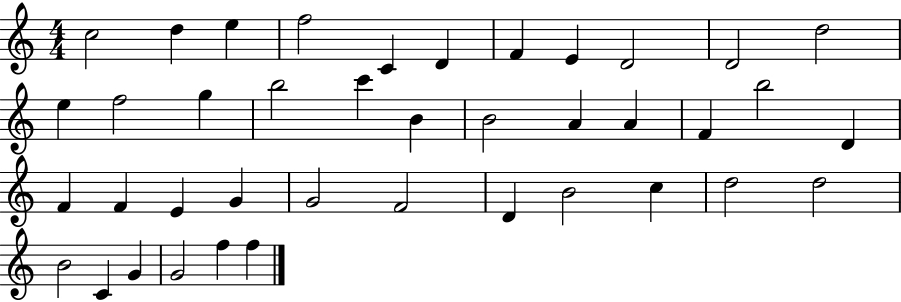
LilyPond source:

{
  \clef treble
  \numericTimeSignature
  \time 4/4
  \key c \major
  c''2 d''4 e''4 | f''2 c'4 d'4 | f'4 e'4 d'2 | d'2 d''2 | \break e''4 f''2 g''4 | b''2 c'''4 b'4 | b'2 a'4 a'4 | f'4 b''2 d'4 | \break f'4 f'4 e'4 g'4 | g'2 f'2 | d'4 b'2 c''4 | d''2 d''2 | \break b'2 c'4 g'4 | g'2 f''4 f''4 | \bar "|."
}